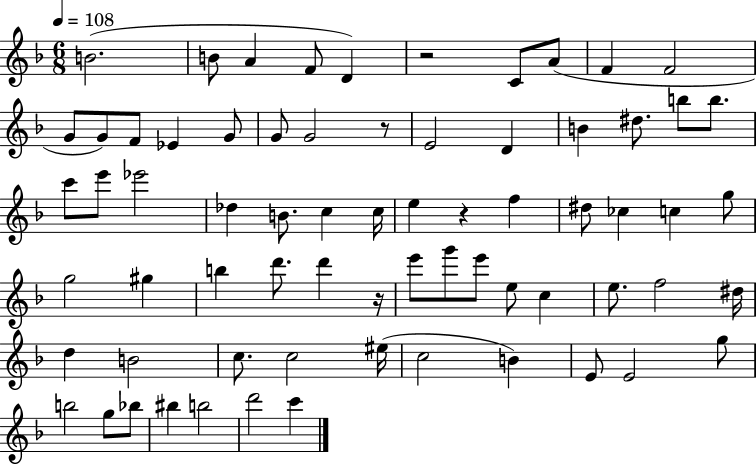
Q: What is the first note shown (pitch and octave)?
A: B4